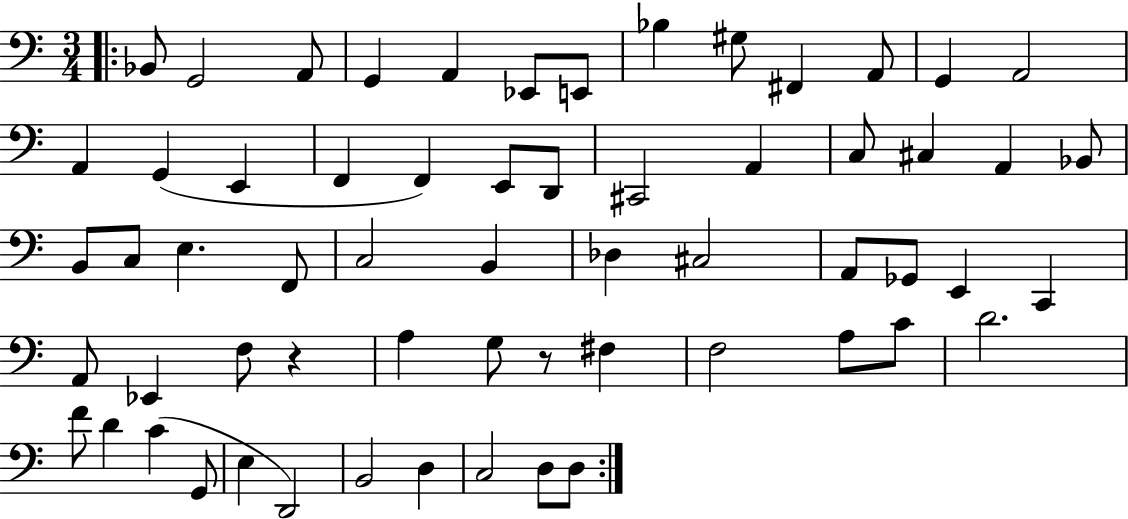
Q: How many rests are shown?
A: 2